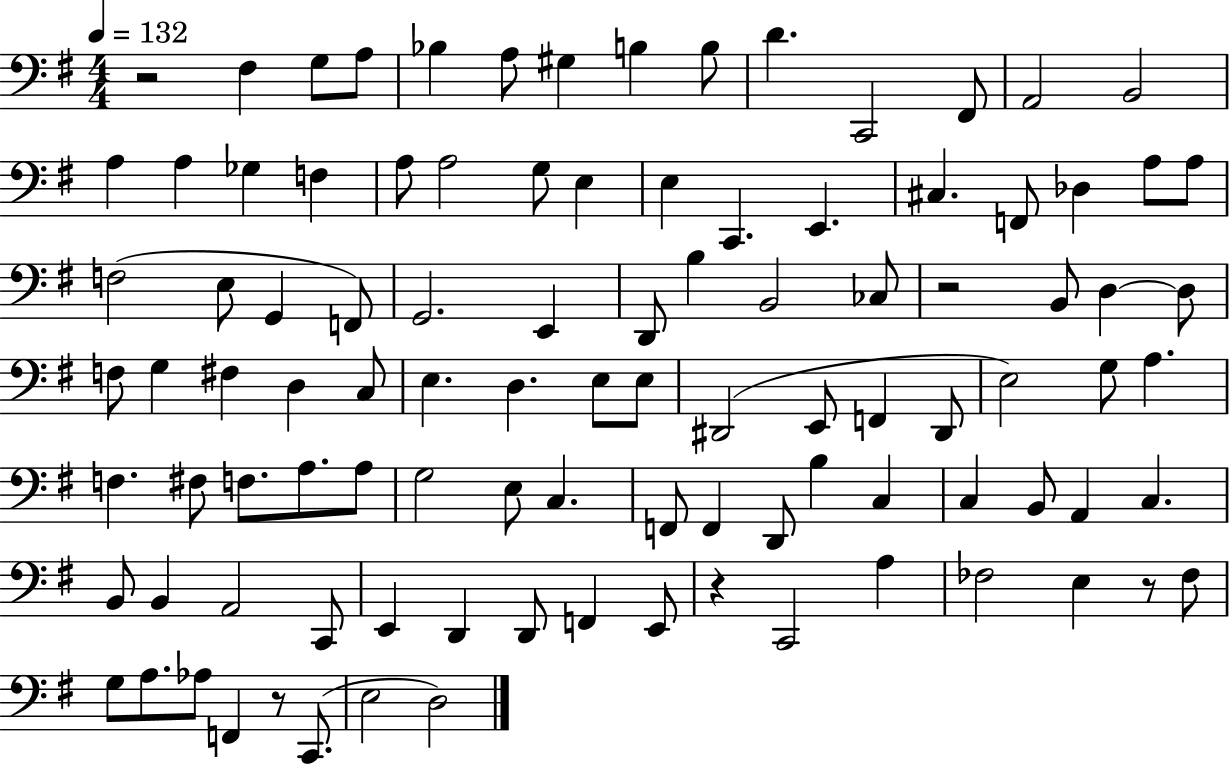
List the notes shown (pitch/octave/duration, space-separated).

R/h F#3/q G3/e A3/e Bb3/q A3/e G#3/q B3/q B3/e D4/q. C2/h F#2/e A2/h B2/h A3/q A3/q Gb3/q F3/q A3/e A3/h G3/e E3/q E3/q C2/q. E2/q. C#3/q. F2/e Db3/q A3/e A3/e F3/h E3/e G2/q F2/e G2/h. E2/q D2/e B3/q B2/h Cb3/e R/h B2/e D3/q D3/e F3/e G3/q F#3/q D3/q C3/e E3/q. D3/q. E3/e E3/e D#2/h E2/e F2/q D#2/e E3/h G3/e A3/q. F3/q. F#3/e F3/e. A3/e. A3/e G3/h E3/e C3/q. F2/e F2/q D2/e B3/q C3/q C3/q B2/e A2/q C3/q. B2/e B2/q A2/h C2/e E2/q D2/q D2/e F2/q E2/e R/q C2/h A3/q Fb3/h E3/q R/e Fb3/e G3/e A3/e. Ab3/e F2/q R/e C2/e. E3/h D3/h